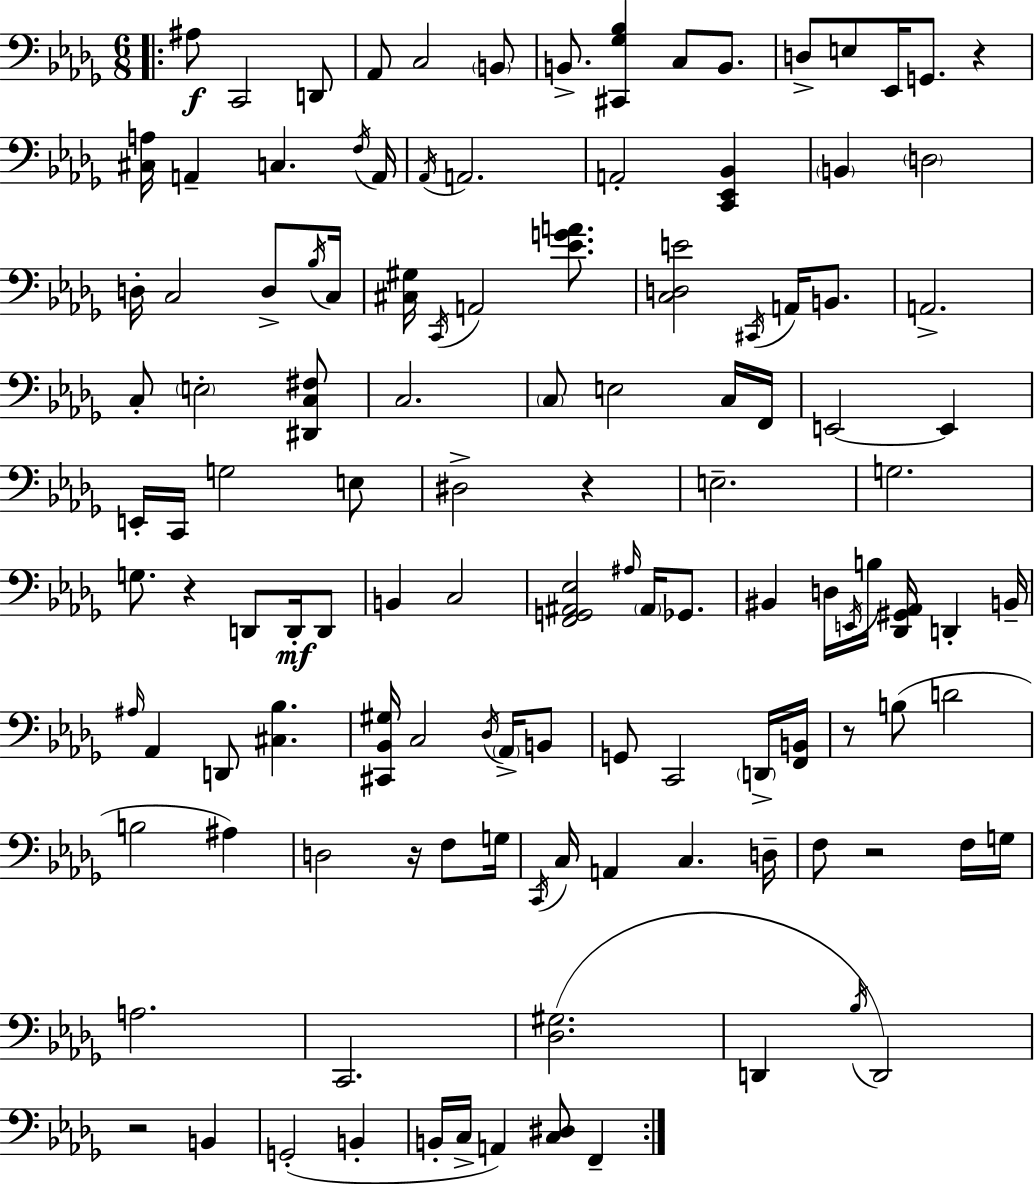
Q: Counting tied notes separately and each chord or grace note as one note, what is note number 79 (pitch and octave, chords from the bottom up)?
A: C3